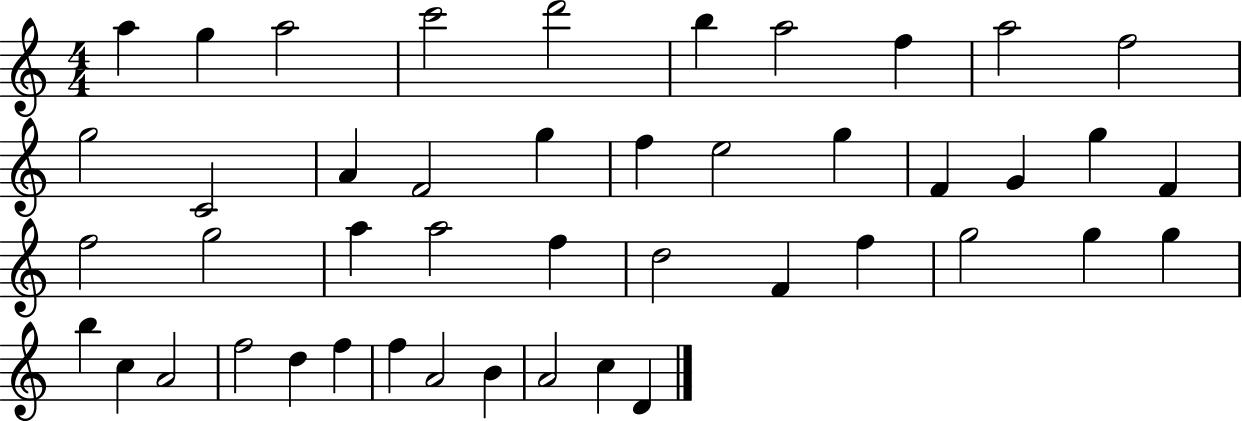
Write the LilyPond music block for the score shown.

{
  \clef treble
  \numericTimeSignature
  \time 4/4
  \key c \major
  a''4 g''4 a''2 | c'''2 d'''2 | b''4 a''2 f''4 | a''2 f''2 | \break g''2 c'2 | a'4 f'2 g''4 | f''4 e''2 g''4 | f'4 g'4 g''4 f'4 | \break f''2 g''2 | a''4 a''2 f''4 | d''2 f'4 f''4 | g''2 g''4 g''4 | \break b''4 c''4 a'2 | f''2 d''4 f''4 | f''4 a'2 b'4 | a'2 c''4 d'4 | \break \bar "|."
}